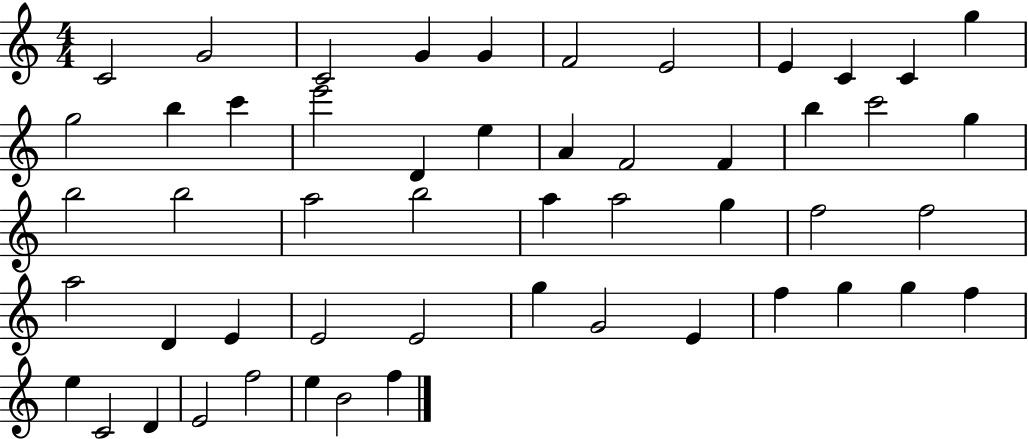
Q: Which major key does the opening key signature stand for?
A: C major